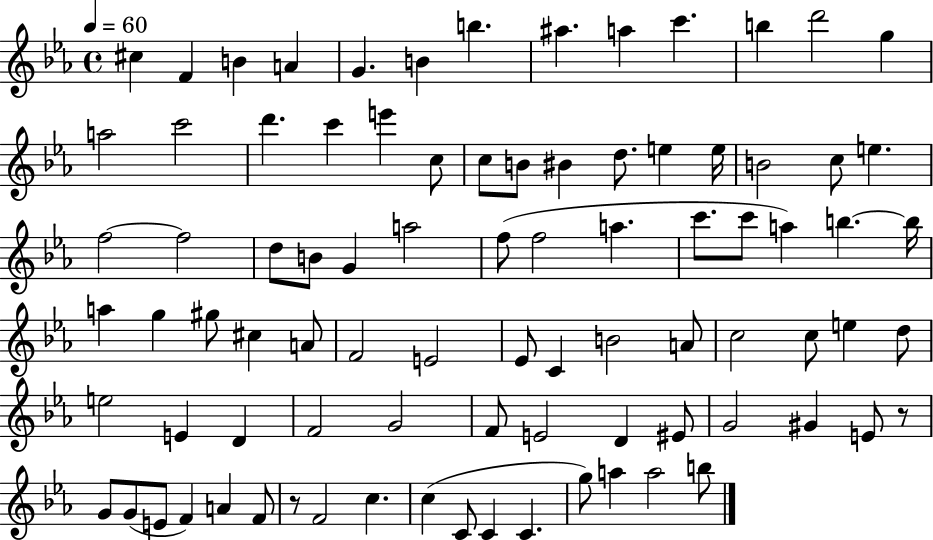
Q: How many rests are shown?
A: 2